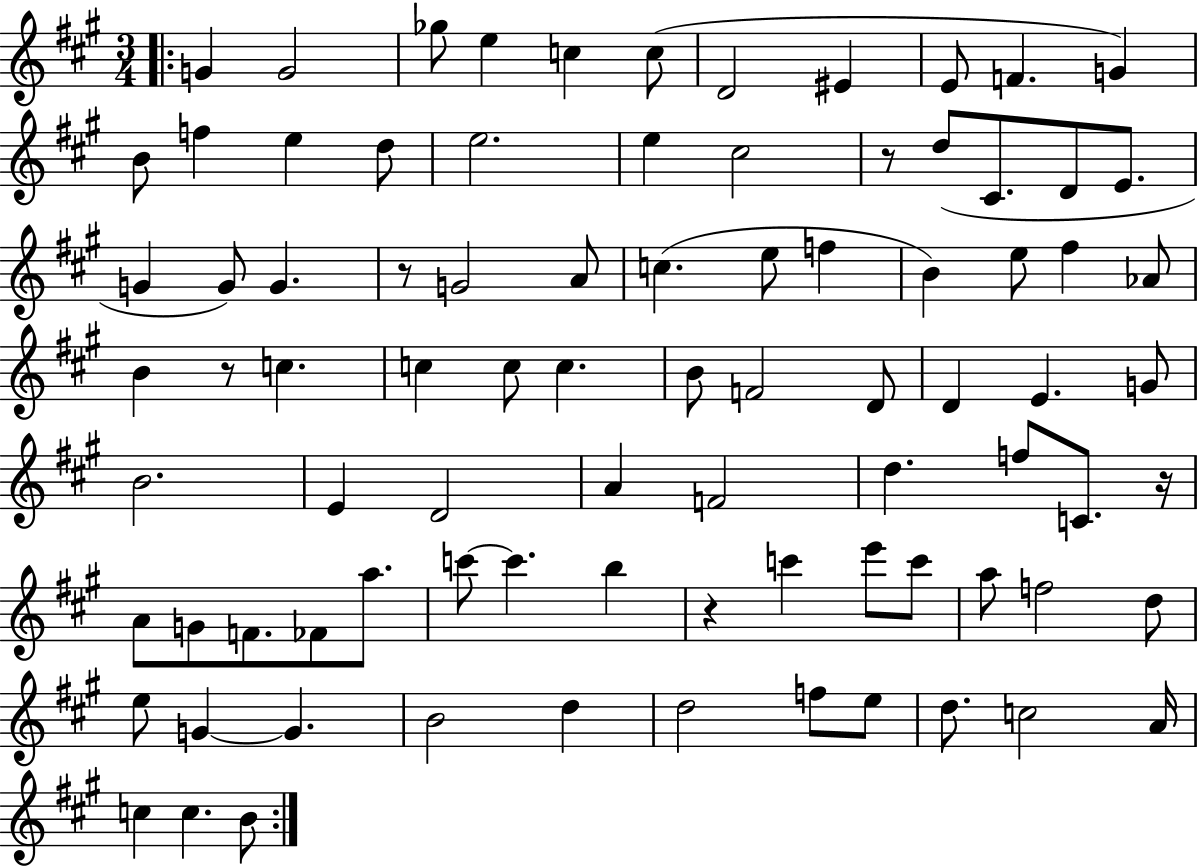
X:1
T:
M:3/4
L:1/8
K:A
|: =G2 =G4 | _g e2 =c2 (=c | D4 ^E2 | E =F3 =G2) |
B =f2 e2 d | e6 | e2 c4 | z (d C3/2 D E3/2 |
=G2 =G) =G3 | z =G4 A | (=c3 e =f2 | B2) e f2 _A |
B2 z =c3 | =c2 =c =c3 | B =F4 D | D2 E3 =G |
B6 | E2 D4 | A2 =F4 | d3 =f =C3/2 z/2 |
A =G =F3/2 _F a3/2 | =c'- =c'3 b2 | z2 =c'2 e' =c' | a =f4 d |
e =G2- =G3 | B4 d2 | d4 =f e | d3/2 =c4 A/2 |
=c2 =c3 B :|